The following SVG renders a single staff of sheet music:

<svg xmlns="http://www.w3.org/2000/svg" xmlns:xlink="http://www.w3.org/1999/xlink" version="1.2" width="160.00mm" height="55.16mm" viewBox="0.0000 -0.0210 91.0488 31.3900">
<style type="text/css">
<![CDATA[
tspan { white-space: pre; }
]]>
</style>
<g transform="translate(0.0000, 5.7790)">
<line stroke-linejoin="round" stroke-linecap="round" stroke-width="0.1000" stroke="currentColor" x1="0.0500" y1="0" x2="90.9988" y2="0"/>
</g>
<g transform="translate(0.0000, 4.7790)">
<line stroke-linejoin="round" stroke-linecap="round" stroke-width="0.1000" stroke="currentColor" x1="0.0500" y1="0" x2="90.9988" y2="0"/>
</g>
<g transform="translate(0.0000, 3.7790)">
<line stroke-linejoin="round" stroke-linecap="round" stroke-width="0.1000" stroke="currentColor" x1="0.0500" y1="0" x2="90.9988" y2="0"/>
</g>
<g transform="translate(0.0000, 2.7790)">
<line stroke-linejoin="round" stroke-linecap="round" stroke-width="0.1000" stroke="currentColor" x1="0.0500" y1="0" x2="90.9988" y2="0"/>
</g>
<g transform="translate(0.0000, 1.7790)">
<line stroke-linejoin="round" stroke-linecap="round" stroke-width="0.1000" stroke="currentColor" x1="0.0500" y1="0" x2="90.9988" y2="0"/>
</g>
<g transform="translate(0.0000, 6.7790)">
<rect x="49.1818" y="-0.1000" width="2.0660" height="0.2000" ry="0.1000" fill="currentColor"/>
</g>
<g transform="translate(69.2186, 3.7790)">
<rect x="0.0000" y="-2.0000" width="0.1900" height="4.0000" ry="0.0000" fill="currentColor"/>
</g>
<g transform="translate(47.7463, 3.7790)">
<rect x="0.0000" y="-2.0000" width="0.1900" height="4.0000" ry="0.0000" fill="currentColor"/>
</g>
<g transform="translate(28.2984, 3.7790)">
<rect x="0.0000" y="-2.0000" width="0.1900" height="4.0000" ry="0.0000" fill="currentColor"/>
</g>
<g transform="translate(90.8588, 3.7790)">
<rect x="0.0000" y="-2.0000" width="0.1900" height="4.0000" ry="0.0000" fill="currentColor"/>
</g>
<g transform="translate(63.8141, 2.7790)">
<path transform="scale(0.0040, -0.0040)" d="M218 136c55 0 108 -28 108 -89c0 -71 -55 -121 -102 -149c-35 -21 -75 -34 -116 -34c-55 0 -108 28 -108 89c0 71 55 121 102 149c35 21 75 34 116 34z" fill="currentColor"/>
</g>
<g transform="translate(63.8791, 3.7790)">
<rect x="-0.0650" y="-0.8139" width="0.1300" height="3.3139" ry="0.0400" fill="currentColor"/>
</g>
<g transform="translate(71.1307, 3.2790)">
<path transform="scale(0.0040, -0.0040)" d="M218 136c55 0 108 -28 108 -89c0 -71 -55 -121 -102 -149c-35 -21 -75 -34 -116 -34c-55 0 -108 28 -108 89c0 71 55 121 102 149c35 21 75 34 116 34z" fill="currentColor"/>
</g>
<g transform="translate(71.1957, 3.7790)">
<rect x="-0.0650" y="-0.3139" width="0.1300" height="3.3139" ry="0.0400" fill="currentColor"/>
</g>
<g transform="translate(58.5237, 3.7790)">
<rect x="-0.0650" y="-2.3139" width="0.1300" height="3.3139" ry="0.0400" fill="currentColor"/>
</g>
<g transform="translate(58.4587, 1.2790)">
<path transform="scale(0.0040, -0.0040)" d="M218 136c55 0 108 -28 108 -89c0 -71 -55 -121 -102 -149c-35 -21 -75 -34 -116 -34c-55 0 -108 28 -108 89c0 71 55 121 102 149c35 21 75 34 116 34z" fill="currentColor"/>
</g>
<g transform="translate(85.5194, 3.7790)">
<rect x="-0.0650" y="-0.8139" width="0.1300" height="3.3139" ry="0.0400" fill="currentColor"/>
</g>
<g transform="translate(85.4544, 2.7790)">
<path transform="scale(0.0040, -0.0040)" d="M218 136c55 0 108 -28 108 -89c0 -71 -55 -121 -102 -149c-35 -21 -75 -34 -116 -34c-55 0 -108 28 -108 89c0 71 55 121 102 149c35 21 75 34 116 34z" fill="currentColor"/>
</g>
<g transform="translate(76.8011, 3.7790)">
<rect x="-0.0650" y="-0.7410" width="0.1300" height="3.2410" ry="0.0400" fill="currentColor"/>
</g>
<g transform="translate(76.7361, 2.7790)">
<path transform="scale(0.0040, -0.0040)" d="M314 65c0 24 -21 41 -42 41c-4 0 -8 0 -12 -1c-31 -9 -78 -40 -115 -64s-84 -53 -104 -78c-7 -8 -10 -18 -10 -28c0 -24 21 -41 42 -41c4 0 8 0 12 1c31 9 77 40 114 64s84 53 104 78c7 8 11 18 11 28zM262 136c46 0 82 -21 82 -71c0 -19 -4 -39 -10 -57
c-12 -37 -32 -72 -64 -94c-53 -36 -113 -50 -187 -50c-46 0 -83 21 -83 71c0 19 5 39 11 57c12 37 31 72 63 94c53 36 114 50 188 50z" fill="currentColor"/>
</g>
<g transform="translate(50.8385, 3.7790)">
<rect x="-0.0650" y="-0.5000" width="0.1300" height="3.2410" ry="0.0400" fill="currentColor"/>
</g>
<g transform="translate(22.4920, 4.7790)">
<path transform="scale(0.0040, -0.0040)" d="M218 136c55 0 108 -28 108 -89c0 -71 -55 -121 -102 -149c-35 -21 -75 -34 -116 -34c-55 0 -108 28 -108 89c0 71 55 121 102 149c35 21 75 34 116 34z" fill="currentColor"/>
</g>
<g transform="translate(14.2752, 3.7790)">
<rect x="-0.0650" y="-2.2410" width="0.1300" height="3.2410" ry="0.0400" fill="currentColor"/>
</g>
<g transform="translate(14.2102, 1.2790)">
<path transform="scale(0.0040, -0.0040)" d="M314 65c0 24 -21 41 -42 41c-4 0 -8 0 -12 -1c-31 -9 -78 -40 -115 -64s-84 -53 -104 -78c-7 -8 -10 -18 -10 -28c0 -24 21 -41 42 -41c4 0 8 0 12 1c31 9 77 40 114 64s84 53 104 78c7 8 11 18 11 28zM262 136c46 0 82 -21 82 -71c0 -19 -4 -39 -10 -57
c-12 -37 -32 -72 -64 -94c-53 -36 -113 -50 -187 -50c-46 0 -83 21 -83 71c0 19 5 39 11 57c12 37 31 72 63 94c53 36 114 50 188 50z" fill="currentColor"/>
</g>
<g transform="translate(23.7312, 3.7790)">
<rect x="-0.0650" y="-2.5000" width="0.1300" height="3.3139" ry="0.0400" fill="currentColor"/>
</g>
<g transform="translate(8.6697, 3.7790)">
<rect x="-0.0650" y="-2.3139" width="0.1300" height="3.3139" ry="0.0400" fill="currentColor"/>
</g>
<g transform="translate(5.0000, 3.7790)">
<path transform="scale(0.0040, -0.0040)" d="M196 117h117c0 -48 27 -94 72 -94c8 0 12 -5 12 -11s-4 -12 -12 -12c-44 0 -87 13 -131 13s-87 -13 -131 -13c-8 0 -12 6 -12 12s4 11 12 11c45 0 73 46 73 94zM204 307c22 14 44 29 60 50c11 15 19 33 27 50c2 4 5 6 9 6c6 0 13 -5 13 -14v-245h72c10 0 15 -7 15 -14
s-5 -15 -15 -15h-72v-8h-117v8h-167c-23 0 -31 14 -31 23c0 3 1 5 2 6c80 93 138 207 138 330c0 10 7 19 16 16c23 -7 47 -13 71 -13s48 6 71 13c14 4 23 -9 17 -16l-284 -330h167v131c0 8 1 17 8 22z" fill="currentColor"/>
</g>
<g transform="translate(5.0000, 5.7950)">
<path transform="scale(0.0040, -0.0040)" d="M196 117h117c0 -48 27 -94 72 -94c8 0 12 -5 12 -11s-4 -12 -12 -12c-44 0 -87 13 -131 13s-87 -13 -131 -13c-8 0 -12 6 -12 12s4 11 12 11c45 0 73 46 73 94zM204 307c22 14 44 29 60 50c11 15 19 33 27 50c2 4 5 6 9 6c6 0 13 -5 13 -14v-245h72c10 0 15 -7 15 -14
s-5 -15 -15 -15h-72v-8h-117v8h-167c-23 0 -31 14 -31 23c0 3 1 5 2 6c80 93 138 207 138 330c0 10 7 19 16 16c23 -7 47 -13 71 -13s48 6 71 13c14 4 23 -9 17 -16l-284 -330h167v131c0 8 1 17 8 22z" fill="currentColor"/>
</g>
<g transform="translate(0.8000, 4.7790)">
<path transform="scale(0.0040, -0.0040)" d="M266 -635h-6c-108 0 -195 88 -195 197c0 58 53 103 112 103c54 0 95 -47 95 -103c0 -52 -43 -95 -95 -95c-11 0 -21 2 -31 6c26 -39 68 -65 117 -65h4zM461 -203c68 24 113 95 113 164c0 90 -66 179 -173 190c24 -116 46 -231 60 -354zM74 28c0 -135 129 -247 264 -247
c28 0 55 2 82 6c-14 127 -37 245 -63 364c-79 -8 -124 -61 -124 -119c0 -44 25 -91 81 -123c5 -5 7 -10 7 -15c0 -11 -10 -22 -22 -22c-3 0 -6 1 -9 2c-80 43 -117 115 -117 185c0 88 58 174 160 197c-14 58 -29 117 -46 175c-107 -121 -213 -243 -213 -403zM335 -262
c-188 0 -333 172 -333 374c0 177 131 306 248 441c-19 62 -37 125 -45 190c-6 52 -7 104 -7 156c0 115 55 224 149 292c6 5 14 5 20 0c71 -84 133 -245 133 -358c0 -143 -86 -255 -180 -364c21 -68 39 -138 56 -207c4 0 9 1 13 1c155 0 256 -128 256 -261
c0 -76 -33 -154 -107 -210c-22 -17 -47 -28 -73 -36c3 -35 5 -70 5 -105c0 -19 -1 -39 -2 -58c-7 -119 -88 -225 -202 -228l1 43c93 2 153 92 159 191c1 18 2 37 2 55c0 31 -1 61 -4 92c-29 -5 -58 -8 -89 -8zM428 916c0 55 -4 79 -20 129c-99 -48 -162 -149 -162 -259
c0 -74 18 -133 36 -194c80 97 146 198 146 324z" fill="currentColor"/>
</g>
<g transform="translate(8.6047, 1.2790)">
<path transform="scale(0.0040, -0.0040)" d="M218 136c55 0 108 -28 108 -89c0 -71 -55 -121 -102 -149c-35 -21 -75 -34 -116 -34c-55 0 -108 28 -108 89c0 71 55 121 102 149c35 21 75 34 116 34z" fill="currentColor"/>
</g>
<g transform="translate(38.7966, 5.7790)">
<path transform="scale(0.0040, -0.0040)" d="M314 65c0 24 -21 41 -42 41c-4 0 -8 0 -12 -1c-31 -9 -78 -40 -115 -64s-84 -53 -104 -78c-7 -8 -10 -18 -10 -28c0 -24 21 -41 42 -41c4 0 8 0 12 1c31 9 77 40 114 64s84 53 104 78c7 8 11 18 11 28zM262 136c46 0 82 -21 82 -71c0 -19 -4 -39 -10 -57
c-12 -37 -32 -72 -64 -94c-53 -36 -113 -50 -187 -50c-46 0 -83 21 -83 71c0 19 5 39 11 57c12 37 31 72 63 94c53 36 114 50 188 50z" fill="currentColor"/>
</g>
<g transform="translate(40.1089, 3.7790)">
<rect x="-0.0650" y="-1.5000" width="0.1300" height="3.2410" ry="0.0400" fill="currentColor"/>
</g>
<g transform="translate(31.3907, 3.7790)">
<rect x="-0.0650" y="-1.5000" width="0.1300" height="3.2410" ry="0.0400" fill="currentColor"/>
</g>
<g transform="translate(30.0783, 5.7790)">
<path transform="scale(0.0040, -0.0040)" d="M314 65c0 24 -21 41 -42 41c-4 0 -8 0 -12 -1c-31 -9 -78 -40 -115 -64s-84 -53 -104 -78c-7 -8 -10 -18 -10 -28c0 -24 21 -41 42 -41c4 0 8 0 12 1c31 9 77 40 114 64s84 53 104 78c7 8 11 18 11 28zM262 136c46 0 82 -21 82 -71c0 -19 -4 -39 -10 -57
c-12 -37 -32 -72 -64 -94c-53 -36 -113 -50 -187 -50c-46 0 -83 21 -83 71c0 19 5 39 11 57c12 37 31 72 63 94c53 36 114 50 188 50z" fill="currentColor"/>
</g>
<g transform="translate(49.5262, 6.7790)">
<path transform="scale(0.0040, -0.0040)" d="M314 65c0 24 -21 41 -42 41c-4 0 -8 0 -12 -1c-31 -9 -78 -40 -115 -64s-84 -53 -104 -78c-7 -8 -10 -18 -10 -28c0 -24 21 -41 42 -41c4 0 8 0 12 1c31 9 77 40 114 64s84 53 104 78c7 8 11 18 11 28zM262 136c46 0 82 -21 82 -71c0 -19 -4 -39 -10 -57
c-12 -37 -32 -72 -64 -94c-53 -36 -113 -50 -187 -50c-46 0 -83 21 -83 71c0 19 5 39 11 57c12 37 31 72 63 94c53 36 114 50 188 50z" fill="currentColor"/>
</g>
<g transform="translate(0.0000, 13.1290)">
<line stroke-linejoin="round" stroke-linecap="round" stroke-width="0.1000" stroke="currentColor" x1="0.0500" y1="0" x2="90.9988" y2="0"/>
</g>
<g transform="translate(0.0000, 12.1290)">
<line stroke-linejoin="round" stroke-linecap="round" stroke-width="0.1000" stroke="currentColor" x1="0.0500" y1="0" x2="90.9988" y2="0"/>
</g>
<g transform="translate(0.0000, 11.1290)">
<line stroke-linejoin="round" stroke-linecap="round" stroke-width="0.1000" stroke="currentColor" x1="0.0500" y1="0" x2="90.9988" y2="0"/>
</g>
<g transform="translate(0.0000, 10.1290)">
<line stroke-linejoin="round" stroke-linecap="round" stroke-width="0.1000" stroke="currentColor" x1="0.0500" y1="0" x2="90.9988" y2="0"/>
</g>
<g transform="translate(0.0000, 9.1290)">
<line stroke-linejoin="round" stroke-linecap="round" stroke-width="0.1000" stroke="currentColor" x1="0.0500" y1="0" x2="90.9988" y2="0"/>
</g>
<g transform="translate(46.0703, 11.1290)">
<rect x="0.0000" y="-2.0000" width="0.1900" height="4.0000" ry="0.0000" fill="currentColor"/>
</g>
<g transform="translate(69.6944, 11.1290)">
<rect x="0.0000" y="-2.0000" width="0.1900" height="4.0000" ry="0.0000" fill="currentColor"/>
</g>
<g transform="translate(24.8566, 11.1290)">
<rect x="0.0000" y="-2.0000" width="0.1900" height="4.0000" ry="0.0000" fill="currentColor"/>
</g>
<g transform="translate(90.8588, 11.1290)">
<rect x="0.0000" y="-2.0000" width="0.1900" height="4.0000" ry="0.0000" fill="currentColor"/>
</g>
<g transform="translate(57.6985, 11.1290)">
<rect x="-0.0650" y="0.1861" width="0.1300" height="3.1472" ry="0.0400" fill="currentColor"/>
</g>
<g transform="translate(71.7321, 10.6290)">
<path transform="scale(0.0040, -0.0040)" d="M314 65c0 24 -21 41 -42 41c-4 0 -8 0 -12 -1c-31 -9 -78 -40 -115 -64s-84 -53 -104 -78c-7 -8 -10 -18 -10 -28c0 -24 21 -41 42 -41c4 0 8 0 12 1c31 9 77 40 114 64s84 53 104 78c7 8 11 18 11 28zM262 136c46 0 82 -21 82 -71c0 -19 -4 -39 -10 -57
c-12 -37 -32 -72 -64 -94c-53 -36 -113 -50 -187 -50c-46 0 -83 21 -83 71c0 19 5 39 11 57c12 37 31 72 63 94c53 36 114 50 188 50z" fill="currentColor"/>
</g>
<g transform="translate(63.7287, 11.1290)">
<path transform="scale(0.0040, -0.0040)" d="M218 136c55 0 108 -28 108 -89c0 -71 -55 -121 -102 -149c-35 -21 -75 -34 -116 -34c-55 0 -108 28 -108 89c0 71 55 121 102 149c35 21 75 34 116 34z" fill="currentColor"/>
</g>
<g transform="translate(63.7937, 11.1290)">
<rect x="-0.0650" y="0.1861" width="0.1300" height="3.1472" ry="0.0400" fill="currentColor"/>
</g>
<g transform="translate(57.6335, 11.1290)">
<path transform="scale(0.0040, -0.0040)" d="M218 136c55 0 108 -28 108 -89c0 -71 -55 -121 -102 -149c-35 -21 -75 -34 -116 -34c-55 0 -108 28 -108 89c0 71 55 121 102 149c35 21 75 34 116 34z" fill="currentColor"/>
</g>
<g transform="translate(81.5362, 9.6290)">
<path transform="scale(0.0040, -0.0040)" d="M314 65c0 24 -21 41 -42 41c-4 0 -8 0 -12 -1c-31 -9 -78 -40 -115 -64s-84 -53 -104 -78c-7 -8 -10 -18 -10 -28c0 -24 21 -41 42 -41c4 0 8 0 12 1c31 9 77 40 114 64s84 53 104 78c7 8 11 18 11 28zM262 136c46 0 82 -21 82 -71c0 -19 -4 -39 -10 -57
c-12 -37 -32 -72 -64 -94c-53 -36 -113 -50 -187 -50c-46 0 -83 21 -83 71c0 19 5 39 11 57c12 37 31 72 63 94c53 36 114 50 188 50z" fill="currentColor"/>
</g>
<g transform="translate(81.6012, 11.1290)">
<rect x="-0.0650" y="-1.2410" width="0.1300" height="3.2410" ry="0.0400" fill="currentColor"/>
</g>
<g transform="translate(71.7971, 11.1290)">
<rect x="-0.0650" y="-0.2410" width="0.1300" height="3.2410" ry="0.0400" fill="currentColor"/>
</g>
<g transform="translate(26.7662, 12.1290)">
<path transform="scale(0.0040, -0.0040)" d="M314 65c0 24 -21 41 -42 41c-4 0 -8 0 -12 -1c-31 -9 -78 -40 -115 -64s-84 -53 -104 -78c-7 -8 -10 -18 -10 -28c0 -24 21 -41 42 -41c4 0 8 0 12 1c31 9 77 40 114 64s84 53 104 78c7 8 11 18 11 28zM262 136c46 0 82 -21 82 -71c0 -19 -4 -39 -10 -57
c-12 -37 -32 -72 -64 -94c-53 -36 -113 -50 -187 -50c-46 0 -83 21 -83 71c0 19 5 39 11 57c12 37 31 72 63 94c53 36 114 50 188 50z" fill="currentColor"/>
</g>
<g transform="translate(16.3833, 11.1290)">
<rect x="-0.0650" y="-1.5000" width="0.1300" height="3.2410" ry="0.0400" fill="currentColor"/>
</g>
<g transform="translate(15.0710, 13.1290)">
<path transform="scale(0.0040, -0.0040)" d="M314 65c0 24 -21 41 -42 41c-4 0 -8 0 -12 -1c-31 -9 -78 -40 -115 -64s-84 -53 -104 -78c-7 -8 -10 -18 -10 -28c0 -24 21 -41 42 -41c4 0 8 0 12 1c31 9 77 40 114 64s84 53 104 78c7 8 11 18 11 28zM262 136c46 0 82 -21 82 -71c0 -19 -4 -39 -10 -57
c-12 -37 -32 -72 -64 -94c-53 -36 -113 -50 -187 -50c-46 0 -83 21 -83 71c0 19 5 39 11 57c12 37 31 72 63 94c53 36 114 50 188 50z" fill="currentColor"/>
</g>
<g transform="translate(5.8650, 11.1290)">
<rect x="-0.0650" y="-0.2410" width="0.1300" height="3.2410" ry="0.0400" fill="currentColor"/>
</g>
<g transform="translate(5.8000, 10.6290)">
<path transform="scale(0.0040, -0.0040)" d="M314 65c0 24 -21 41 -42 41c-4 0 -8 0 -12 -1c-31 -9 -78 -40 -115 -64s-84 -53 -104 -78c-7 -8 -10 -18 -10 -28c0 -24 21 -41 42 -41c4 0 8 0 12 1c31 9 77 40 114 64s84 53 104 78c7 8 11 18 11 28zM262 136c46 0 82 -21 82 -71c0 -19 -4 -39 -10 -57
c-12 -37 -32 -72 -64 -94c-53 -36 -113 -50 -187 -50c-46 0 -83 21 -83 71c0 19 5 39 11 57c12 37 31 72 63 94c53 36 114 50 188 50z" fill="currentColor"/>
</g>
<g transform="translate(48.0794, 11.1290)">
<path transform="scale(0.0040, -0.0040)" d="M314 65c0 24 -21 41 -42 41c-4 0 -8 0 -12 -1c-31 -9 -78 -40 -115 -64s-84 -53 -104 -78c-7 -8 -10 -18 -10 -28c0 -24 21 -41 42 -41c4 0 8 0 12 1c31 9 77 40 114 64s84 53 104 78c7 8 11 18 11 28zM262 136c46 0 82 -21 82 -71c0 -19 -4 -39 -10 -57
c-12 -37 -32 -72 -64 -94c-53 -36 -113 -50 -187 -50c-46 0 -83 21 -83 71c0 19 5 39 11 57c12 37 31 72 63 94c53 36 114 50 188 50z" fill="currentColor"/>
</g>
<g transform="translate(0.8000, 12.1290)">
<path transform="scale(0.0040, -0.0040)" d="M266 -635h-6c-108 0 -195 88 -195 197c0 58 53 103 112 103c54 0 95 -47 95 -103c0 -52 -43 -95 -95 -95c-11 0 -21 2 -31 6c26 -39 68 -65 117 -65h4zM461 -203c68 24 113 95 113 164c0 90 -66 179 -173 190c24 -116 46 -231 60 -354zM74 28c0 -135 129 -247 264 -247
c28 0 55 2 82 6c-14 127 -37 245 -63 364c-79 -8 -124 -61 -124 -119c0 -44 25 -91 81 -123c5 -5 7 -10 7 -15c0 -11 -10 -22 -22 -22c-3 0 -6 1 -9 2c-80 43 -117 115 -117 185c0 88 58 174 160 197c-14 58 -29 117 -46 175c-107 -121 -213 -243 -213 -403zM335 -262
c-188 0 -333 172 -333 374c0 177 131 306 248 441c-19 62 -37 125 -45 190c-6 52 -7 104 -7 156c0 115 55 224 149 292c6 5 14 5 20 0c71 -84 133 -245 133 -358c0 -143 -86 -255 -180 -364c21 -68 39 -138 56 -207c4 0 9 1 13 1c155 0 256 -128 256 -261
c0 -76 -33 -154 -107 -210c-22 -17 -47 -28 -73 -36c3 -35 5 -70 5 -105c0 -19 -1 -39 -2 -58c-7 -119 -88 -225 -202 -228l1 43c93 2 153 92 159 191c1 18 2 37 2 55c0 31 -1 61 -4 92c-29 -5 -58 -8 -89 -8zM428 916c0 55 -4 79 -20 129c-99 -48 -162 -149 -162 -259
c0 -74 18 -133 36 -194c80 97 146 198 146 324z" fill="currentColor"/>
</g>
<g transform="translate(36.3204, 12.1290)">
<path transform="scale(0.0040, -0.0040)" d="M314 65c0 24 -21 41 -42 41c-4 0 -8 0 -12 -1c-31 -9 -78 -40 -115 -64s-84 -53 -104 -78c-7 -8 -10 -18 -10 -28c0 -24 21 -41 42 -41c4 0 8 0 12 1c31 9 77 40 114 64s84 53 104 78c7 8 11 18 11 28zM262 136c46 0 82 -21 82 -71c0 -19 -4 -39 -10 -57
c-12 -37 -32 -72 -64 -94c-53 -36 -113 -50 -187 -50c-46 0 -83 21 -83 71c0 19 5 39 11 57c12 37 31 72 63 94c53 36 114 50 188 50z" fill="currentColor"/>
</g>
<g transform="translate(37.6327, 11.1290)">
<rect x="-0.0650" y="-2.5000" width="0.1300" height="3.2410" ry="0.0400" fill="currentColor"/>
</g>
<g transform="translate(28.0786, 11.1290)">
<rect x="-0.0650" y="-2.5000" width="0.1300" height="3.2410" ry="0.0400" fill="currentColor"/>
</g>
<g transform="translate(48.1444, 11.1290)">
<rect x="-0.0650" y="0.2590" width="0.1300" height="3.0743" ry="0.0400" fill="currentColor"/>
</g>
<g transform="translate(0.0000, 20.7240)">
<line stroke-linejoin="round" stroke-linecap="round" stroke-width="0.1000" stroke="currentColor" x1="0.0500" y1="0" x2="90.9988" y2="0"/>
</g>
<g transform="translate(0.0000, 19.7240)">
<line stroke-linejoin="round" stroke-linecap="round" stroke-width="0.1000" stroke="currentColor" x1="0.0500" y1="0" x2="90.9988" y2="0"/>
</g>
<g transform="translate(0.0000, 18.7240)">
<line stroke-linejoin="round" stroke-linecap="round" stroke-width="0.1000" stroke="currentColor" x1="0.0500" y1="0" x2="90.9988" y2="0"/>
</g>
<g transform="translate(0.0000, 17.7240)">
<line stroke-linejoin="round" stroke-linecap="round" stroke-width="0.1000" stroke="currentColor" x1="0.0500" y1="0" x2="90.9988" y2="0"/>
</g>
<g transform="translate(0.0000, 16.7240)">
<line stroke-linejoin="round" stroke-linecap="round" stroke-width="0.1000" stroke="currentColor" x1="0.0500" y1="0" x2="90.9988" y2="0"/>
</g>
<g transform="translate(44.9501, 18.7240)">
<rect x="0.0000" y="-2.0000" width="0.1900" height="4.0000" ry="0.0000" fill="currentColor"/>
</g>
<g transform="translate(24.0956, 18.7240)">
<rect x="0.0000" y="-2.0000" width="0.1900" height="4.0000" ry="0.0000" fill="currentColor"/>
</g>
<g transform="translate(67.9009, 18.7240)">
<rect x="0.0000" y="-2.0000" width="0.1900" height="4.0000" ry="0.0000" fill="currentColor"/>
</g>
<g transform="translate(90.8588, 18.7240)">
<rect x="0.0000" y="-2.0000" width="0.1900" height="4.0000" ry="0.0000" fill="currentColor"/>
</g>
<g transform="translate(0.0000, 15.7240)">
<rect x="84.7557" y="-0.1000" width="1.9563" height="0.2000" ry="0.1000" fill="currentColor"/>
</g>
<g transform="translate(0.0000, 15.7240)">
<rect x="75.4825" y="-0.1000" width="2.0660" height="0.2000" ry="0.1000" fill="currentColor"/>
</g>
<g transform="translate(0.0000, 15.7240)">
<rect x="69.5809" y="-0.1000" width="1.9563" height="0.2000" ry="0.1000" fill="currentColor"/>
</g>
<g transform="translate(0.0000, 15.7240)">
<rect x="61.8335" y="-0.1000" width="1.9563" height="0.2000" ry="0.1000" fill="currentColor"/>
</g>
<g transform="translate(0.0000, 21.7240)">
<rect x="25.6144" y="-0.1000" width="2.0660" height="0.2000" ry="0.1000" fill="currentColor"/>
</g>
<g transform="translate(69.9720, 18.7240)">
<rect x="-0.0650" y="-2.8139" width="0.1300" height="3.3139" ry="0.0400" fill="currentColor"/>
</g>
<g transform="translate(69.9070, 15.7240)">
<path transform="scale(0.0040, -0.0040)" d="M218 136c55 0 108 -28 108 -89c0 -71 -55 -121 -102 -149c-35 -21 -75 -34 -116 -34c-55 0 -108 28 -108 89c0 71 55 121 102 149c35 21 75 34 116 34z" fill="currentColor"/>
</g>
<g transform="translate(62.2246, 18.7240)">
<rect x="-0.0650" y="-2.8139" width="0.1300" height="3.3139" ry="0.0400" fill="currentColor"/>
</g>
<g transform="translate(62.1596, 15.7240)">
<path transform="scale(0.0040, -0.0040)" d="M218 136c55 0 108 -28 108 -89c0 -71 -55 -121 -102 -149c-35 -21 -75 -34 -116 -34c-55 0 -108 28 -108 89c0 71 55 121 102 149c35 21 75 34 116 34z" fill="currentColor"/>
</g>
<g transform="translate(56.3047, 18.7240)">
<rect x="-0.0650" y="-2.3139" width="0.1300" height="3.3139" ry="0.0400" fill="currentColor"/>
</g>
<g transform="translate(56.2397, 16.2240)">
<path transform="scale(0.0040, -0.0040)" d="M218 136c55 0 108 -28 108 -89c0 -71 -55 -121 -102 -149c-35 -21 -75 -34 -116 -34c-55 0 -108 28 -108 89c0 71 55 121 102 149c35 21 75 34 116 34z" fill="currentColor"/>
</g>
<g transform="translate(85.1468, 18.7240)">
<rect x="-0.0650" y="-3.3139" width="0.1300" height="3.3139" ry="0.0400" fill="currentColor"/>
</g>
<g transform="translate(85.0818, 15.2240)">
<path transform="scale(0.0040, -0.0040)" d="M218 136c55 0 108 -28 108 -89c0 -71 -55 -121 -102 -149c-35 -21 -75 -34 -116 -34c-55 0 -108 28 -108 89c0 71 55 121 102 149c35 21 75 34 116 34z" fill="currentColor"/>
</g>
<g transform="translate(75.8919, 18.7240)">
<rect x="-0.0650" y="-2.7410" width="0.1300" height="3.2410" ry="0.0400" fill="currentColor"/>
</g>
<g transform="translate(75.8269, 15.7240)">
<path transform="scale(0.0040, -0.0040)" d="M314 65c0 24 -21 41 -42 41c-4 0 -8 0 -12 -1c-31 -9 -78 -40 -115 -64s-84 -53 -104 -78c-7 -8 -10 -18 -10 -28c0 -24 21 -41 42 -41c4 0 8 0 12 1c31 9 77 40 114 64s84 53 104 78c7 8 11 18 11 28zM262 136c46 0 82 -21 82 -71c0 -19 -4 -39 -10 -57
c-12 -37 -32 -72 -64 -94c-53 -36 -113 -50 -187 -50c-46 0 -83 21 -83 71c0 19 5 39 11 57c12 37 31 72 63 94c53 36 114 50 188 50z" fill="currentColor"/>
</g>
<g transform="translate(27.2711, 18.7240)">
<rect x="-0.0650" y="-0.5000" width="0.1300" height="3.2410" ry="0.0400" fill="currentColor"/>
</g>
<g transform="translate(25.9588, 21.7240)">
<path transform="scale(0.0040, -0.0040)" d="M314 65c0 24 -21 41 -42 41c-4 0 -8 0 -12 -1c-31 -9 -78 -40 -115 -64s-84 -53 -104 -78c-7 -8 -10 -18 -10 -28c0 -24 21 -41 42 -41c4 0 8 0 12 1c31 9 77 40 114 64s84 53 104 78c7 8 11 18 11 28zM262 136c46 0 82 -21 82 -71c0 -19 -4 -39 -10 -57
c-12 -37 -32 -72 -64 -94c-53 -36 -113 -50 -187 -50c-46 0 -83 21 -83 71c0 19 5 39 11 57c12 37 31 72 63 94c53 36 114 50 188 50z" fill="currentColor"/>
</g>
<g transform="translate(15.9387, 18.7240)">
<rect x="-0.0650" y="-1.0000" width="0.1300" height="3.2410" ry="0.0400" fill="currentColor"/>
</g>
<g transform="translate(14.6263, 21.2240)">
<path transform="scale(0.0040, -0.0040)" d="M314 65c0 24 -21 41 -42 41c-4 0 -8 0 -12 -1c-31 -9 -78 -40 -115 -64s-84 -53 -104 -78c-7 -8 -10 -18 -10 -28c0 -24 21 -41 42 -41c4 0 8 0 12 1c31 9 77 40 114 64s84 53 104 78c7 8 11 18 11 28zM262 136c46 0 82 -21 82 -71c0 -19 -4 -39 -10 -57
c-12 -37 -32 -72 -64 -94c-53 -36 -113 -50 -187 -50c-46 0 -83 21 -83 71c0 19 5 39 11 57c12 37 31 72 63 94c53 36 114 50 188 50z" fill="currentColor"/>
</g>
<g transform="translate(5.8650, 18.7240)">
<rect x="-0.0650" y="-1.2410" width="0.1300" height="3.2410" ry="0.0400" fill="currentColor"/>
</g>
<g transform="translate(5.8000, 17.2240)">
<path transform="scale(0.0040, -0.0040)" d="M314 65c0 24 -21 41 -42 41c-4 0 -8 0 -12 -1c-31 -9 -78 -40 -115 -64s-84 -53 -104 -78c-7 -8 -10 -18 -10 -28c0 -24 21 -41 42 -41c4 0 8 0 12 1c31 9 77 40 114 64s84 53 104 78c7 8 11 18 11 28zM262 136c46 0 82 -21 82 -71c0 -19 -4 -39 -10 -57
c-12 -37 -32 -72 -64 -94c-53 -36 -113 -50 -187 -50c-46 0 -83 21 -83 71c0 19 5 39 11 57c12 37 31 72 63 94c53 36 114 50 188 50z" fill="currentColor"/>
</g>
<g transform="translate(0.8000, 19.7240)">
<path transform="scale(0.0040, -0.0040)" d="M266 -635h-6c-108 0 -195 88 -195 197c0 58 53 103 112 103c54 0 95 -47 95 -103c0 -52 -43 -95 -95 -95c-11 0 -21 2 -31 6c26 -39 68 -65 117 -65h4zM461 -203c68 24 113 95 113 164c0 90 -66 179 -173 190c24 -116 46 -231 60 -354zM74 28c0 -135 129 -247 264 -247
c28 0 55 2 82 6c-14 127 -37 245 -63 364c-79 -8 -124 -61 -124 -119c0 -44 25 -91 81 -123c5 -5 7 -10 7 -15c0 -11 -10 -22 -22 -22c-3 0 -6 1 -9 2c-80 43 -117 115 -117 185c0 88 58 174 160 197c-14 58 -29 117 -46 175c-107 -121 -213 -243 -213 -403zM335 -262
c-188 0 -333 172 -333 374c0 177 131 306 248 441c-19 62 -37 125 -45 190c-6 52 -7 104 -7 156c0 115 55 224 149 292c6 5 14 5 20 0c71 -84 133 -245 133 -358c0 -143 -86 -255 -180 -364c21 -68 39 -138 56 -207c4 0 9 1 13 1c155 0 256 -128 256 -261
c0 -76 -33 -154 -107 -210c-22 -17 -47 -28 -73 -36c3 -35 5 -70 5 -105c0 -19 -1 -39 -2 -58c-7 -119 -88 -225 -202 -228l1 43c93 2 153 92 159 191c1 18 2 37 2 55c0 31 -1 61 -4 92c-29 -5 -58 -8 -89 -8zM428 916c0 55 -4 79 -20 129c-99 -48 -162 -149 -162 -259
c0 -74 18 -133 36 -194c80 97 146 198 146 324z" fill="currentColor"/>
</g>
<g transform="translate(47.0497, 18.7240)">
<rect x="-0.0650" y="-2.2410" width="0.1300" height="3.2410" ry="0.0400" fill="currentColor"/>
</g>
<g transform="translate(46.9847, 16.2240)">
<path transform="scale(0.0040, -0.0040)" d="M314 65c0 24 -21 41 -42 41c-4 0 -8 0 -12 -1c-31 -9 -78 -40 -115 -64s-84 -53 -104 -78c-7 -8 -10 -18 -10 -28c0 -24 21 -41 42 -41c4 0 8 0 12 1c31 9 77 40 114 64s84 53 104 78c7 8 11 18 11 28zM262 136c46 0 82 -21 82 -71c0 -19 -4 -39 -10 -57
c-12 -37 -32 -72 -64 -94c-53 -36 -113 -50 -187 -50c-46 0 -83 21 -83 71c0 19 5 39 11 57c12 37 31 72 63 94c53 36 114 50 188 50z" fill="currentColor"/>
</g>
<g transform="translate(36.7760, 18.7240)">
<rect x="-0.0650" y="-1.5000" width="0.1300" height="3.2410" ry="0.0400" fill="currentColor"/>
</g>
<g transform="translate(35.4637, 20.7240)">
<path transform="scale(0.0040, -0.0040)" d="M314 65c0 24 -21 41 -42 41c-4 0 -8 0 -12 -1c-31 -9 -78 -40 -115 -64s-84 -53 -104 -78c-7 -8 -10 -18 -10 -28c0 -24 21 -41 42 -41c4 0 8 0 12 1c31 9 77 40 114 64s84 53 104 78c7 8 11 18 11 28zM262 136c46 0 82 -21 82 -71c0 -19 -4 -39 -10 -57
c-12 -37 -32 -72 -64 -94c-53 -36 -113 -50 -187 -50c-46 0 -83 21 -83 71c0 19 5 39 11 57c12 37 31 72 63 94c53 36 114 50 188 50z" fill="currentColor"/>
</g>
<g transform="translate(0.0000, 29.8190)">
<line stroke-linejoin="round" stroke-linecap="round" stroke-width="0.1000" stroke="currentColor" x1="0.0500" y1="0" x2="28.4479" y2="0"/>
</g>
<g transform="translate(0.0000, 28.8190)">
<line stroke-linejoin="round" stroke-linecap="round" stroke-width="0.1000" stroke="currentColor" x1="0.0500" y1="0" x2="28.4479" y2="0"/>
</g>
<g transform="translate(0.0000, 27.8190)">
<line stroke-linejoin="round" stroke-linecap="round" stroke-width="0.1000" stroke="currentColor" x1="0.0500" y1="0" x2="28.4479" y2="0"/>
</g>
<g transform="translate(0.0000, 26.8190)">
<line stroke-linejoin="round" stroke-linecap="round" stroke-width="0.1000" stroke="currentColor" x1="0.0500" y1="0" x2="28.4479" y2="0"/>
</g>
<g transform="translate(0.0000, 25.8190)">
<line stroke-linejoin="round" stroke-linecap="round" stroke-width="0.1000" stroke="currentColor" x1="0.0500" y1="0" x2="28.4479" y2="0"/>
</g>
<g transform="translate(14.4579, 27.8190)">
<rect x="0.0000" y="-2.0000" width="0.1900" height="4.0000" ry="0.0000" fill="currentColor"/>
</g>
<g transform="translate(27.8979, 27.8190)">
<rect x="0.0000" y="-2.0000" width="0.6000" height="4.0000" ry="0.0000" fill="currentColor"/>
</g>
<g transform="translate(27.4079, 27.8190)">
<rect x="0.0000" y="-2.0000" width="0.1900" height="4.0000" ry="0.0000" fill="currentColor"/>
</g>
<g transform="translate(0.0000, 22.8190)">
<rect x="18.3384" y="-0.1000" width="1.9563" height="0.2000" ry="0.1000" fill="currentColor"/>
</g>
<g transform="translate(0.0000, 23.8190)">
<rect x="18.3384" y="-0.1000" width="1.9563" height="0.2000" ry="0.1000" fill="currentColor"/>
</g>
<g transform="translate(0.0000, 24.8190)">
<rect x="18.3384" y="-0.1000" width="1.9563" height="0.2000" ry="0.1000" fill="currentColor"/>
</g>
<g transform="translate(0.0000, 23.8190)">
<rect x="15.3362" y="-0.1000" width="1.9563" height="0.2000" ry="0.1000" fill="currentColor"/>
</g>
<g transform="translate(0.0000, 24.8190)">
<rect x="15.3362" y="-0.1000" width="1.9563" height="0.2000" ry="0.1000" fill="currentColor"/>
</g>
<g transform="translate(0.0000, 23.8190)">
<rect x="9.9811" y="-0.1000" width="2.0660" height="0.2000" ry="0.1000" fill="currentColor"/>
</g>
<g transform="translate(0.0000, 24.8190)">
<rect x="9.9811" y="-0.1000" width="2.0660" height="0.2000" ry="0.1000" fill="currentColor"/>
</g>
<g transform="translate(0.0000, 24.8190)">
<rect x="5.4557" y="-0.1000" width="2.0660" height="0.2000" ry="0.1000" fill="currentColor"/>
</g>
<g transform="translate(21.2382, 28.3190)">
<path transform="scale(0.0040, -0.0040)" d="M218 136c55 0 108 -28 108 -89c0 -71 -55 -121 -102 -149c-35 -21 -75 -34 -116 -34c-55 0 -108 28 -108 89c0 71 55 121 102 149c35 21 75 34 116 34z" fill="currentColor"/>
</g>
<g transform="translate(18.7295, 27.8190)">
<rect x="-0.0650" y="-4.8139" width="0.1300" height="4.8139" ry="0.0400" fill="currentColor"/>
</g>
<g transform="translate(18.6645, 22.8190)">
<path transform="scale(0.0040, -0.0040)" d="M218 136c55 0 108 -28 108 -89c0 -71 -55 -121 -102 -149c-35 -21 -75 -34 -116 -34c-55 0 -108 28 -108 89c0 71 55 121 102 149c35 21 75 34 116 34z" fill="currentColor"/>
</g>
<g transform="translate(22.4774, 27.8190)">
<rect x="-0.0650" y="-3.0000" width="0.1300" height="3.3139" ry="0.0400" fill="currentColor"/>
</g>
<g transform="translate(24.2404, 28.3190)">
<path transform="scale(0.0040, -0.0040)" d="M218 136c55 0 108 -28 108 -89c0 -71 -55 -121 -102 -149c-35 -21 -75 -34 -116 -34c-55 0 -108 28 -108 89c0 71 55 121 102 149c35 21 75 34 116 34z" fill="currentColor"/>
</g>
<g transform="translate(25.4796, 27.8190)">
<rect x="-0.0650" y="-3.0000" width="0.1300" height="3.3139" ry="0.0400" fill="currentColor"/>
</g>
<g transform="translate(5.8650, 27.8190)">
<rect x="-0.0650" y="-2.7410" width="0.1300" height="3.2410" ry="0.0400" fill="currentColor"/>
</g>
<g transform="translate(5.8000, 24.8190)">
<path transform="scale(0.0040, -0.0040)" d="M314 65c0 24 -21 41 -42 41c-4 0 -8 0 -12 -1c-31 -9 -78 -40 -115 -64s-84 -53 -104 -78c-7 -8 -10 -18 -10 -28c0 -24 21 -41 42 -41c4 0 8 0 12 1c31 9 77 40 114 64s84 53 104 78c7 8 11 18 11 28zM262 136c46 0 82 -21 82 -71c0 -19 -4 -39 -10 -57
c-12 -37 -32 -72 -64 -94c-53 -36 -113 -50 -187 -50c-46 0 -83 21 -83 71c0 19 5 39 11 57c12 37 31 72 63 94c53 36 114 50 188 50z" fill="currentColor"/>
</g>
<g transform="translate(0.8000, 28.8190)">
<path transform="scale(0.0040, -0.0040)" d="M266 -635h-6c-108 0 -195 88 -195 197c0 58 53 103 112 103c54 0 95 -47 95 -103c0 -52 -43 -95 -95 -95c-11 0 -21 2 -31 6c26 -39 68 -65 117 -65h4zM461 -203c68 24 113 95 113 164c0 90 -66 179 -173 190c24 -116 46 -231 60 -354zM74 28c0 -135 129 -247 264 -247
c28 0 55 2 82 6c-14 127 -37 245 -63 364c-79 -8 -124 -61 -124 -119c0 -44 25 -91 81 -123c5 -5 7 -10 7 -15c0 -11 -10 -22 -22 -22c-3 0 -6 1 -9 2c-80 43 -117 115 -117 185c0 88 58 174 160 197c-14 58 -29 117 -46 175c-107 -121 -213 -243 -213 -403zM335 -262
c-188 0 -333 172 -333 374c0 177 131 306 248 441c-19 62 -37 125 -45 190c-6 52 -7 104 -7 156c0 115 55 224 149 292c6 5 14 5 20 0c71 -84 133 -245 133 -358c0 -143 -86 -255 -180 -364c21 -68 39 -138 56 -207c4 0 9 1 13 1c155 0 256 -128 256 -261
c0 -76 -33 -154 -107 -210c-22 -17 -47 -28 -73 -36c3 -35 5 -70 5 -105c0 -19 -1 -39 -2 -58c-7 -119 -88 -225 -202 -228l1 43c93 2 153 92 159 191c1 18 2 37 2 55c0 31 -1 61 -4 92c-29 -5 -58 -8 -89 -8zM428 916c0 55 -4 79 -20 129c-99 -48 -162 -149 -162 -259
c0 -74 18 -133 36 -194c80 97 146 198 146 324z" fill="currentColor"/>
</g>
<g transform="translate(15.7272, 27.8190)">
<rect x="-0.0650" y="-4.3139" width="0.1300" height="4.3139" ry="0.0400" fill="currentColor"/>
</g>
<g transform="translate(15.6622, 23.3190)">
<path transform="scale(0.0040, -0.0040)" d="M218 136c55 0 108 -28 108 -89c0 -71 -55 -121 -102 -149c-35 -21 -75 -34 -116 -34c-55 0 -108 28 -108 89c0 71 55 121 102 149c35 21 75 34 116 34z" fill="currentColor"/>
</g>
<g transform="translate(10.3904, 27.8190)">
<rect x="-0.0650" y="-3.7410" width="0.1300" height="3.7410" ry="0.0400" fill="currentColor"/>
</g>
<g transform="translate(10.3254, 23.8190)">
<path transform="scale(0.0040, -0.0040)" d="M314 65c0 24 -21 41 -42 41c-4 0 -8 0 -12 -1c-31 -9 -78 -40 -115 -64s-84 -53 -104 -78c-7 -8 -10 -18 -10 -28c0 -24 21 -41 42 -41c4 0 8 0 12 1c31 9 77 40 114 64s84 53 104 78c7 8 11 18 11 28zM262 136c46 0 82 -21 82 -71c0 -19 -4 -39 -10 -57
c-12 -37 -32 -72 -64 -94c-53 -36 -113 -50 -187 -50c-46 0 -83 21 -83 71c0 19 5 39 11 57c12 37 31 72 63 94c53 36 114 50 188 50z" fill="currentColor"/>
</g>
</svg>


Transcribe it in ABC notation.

X:1
T:
M:4/4
L:1/8
K:C
g2 g4 G2 | E4 E4 | C4 g2 d2 | c2 d4 d2 |
c4 E4 | G4 G4 | B4 B2 B2 | c4 e4 |
e4 D4 | C4 E4 | g4 g2 a2 | a2 a4 b2 |
a4 c'4 | d'2 e'2 A2 A2 |]